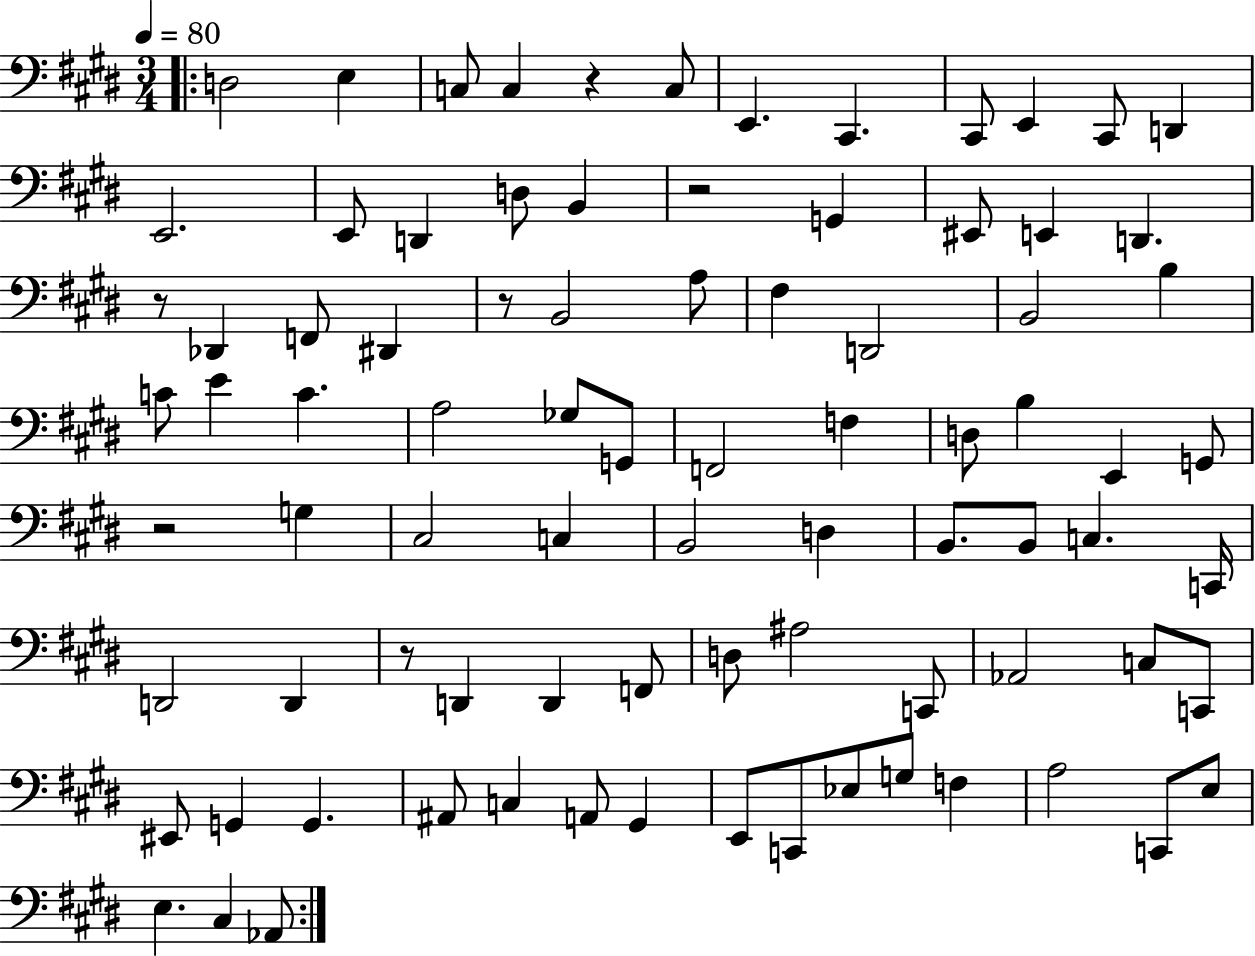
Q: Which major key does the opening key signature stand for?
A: E major